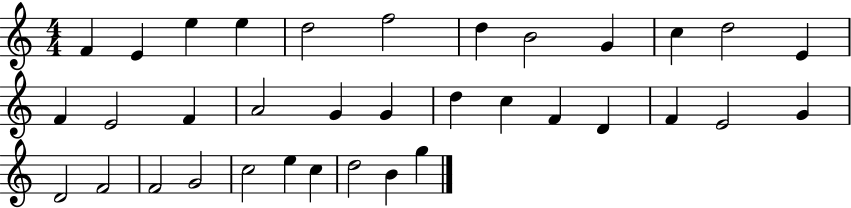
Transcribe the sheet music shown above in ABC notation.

X:1
T:
M:4/4
L:1/8
K:C
F2 E2 e2 e2 | d4 f4 | d2 B4 G2 | c2 d4 E2 |
F2 E4 F2 | A4 G2 G2 | d2 c2 F2 D2 | F2 E4 G2 |
D4 F4 | F4 G4 | c4 e2 c2 | d4 B2 g2 |]